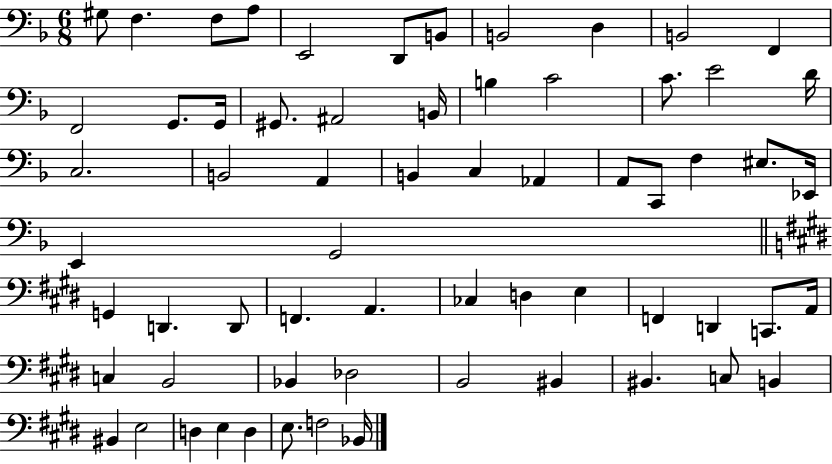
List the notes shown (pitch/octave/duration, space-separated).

G#3/e F3/q. F3/e A3/e E2/h D2/e B2/e B2/h D3/q B2/h F2/q F2/h G2/e. G2/s G#2/e. A#2/h B2/s B3/q C4/h C4/e. E4/h D4/s C3/h. B2/h A2/q B2/q C3/q Ab2/q A2/e C2/e F3/q E#3/e. Eb2/s E2/q G2/h G2/q D2/q. D2/e F2/q. A2/q. Cb3/q D3/q E3/q F2/q D2/q C2/e. A2/s C3/q B2/h Bb2/q Db3/h B2/h B#2/q B#2/q. C3/e B2/q B#2/q E3/h D3/q E3/q D3/q E3/e. F3/h Bb2/s